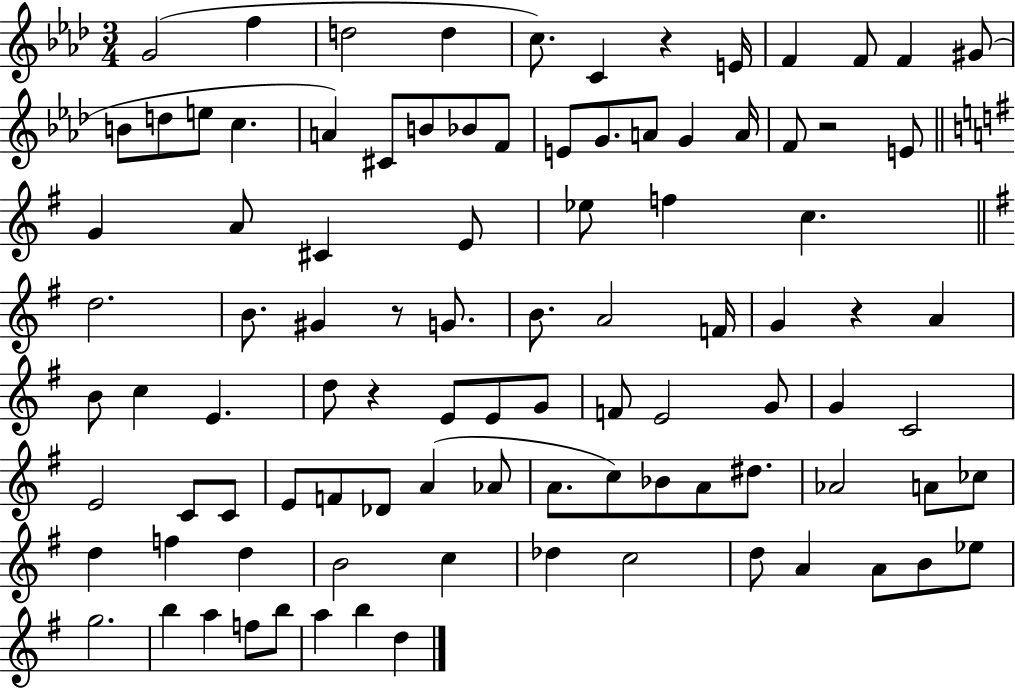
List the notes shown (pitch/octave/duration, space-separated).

G4/h F5/q D5/h D5/q C5/e. C4/q R/q E4/s F4/q F4/e F4/q G#4/e B4/e D5/e E5/e C5/q. A4/q C#4/e B4/e Bb4/e F4/e E4/e G4/e. A4/e G4/q A4/s F4/e R/h E4/e G4/q A4/e C#4/q E4/e Eb5/e F5/q C5/q. D5/h. B4/e. G#4/q R/e G4/e. B4/e. A4/h F4/s G4/q R/q A4/q B4/e C5/q E4/q. D5/e R/q E4/e E4/e G4/e F4/e E4/h G4/e G4/q C4/h E4/h C4/e C4/e E4/e F4/e Db4/e A4/q Ab4/e A4/e. C5/e Bb4/e A4/e D#5/e. Ab4/h A4/e Cb5/e D5/q F5/q D5/q B4/h C5/q Db5/q C5/h D5/e A4/q A4/e B4/e Eb5/e G5/h. B5/q A5/q F5/e B5/e A5/q B5/q D5/q